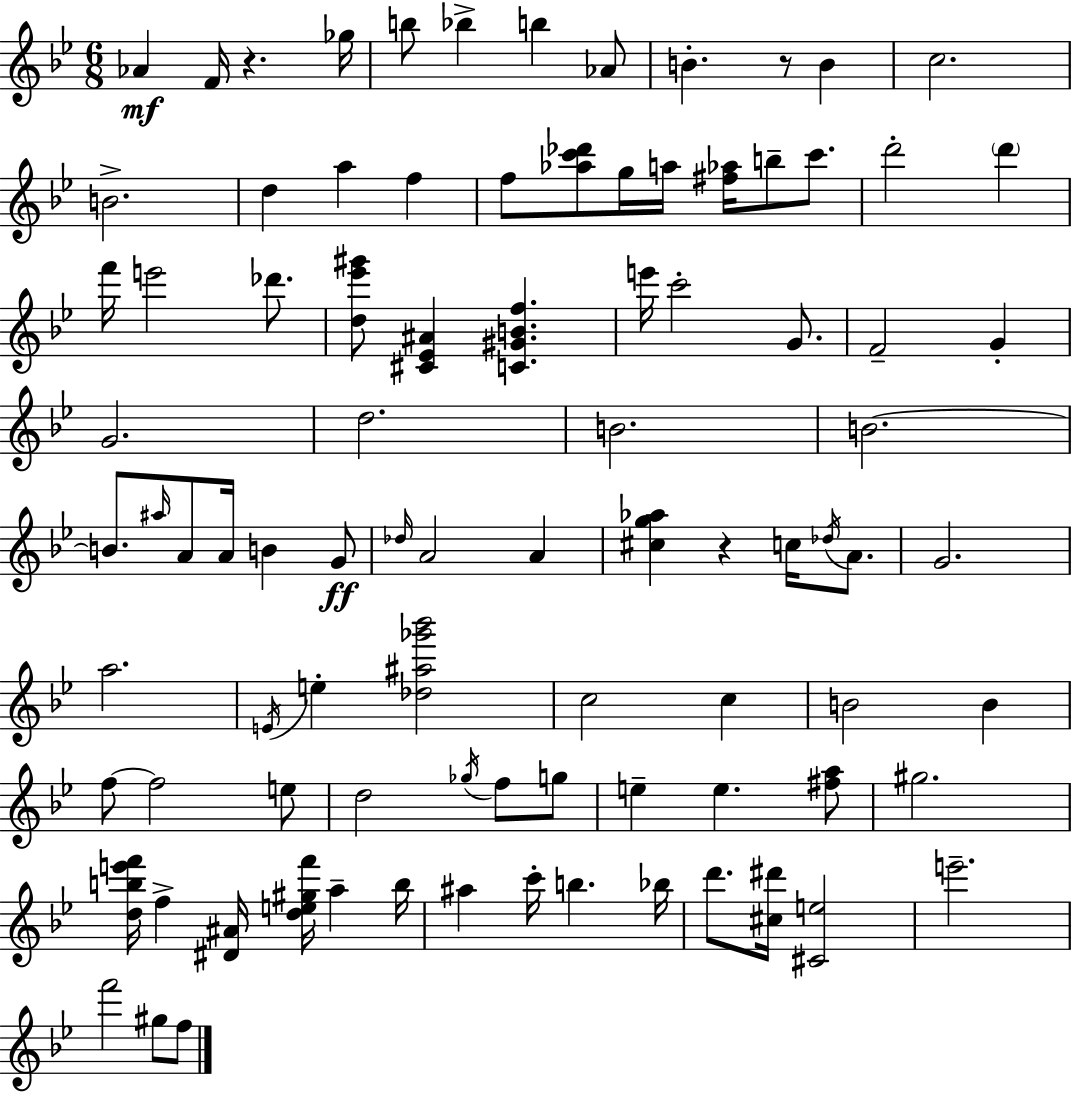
{
  \clef treble
  \numericTimeSignature
  \time 6/8
  \key g \minor
  aes'4\mf f'16 r4. ges''16 | b''8 bes''4-> b''4 aes'8 | b'4.-. r8 b'4 | c''2. | \break b'2.-> | d''4 a''4 f''4 | f''8 <aes'' c''' des'''>8 g''16 a''16 <fis'' aes''>16 b''8-- c'''8. | d'''2-. \parenthesize d'''4 | \break f'''16 e'''2 des'''8. | <d'' ees''' gis'''>8 <cis' ees' ais'>4 <c' gis' b' f''>4. | e'''16 c'''2-. g'8. | f'2-- g'4-. | \break g'2. | d''2. | b'2. | b'2.~ | \break b'8. \grace { ais''16 } a'8 a'16 b'4 g'8\ff | \grace { des''16 } a'2 a'4 | <cis'' g'' aes''>4 r4 c''16 \acciaccatura { des''16 } a'8. | g'2. | \break a''2. | \acciaccatura { e'16 } e''4-. <des'' ais'' ges''' bes'''>2 | c''2 c''4 | b'2 b'4 | \break f''8~ f''2 e''8 | d''2 \acciaccatura { ges''16 } f''8 g''8 | e''4-- e''4. <fis'' a''>8 | gis''2. | \break <d'' b'' e''' f'''>16 f''4-> <dis' ais'>16 <d'' e'' gis'' f'''>16 a''4-- b''16 | ais''4 c'''16-. b''4. bes''16 | d'''8. <cis'' dis'''>16 <cis' e''>2 | e'''2.-- | \break f'''2 gis''8 f''8 | \bar "|."
}